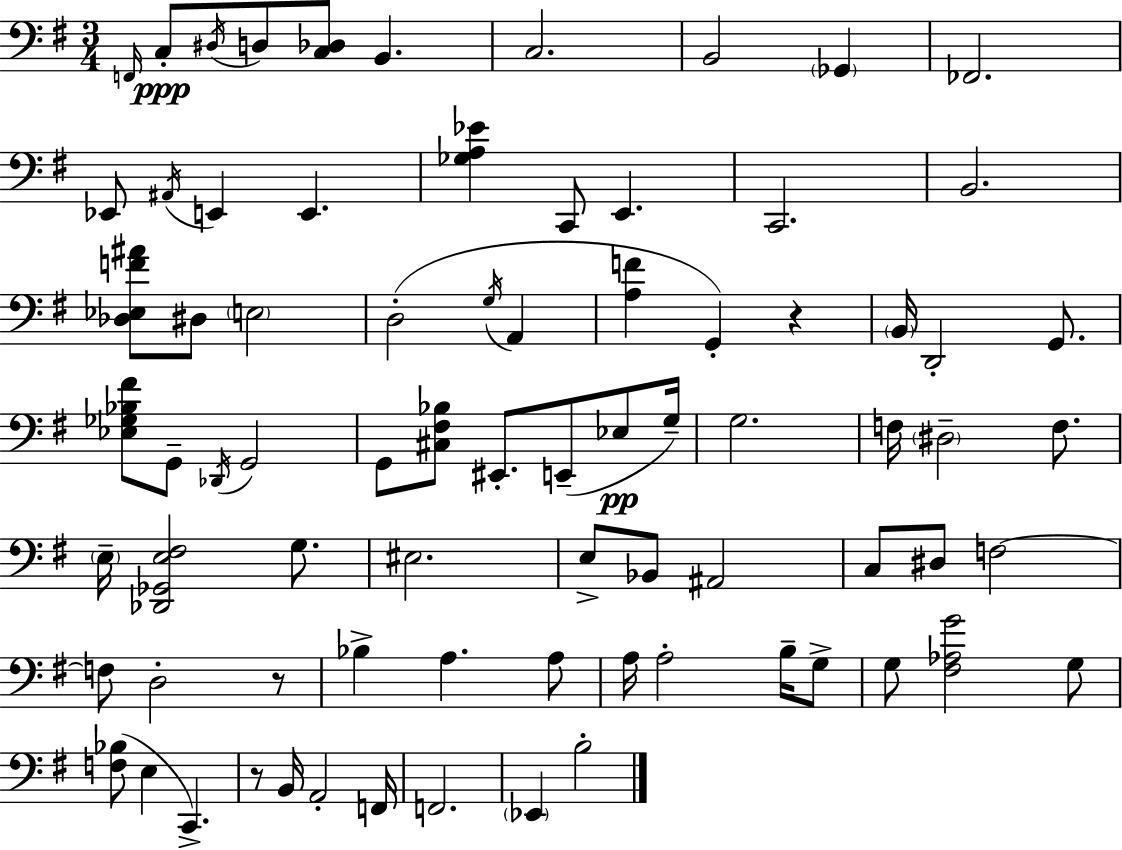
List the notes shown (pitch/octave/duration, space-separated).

{F2/s} C3/e {D#3/s} D3/e [C3,Db3]/e B2/q. C3/h. B2/h Gb2/q Fb2/h. Eb2/e {A#2/s} E2/q E2/q. [Gb3,A3,Eb4]/q C2/e E2/q. C2/h. B2/h. [Db3,Eb3,F4,A#4]/e D#3/e E3/h D3/h {G3/s} A2/q [A3,F4]/q G2/q R/q B2/s D2/h G2/e. [Eb3,Gb3,Bb3,F#4]/e G2/e {Db2/s} G2/h G2/e [C#3,F#3,Bb3]/e E#2/e. E2/e Eb3/e G3/s G3/h. F3/s D#3/h F3/e. E3/s [Db2,Gb2,E3,F#3]/h G3/e. E#3/h. E3/e Bb2/e A#2/h C3/e D#3/e F3/h F3/e D3/h R/e Bb3/q A3/q. A3/e A3/s A3/h B3/s G3/e G3/e [F#3,Ab3,G4]/h G3/e [F3,Bb3]/e E3/q C2/q. R/e B2/s A2/h F2/s F2/h. Eb2/q B3/h